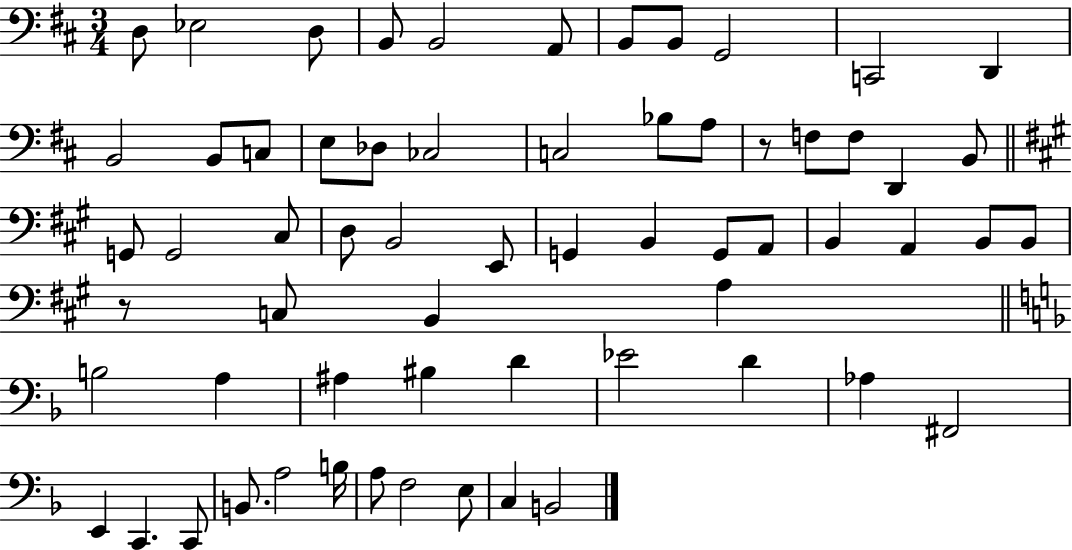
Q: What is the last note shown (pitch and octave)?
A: B2